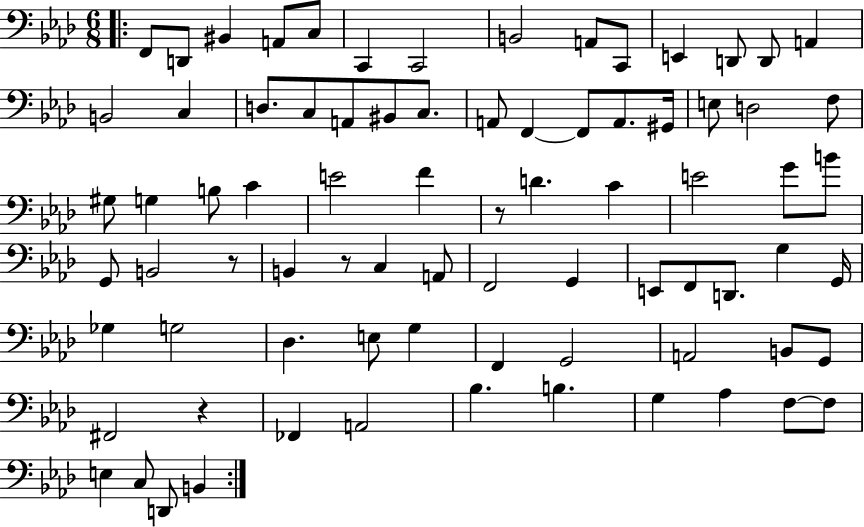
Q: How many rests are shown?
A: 4